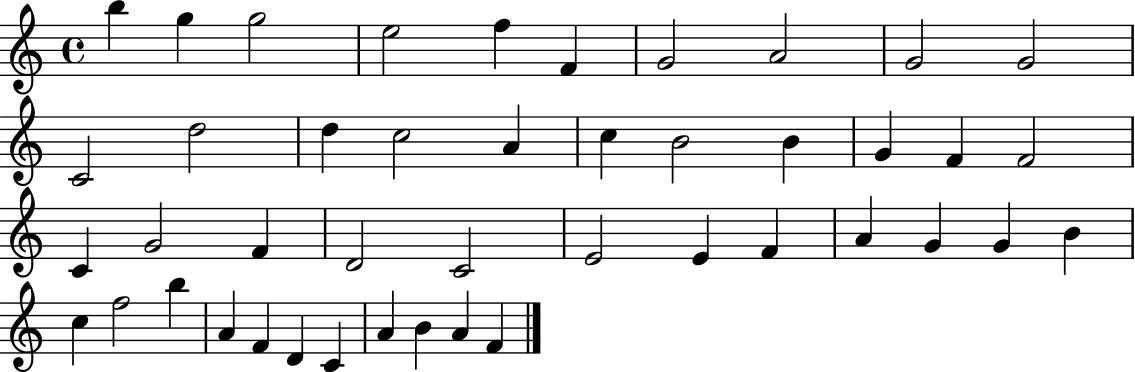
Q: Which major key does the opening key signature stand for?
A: C major